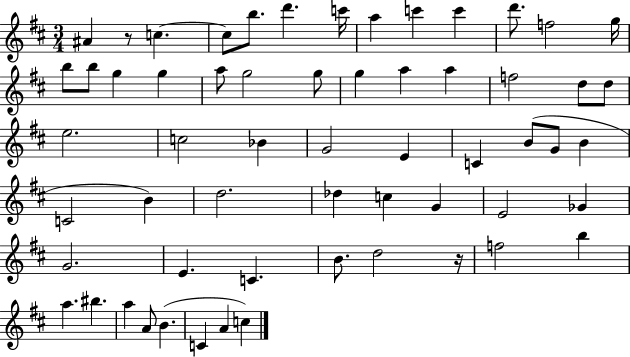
A#4/q R/e C5/q. C5/e B5/e. D6/q. C6/s A5/q C6/q C6/q D6/e. F5/h G5/s B5/e B5/e G5/q G5/q A5/e G5/h G5/e G5/q A5/q A5/q F5/h D5/e D5/e E5/h. C5/h Bb4/q G4/h E4/q C4/q B4/e G4/e B4/q C4/h B4/q D5/h. Db5/q C5/q G4/q E4/h Gb4/q G4/h. E4/q. C4/q. B4/e. D5/h R/s F5/h B5/q A5/q. B#5/q. A5/q A4/e B4/q. C4/q A4/q C5/q